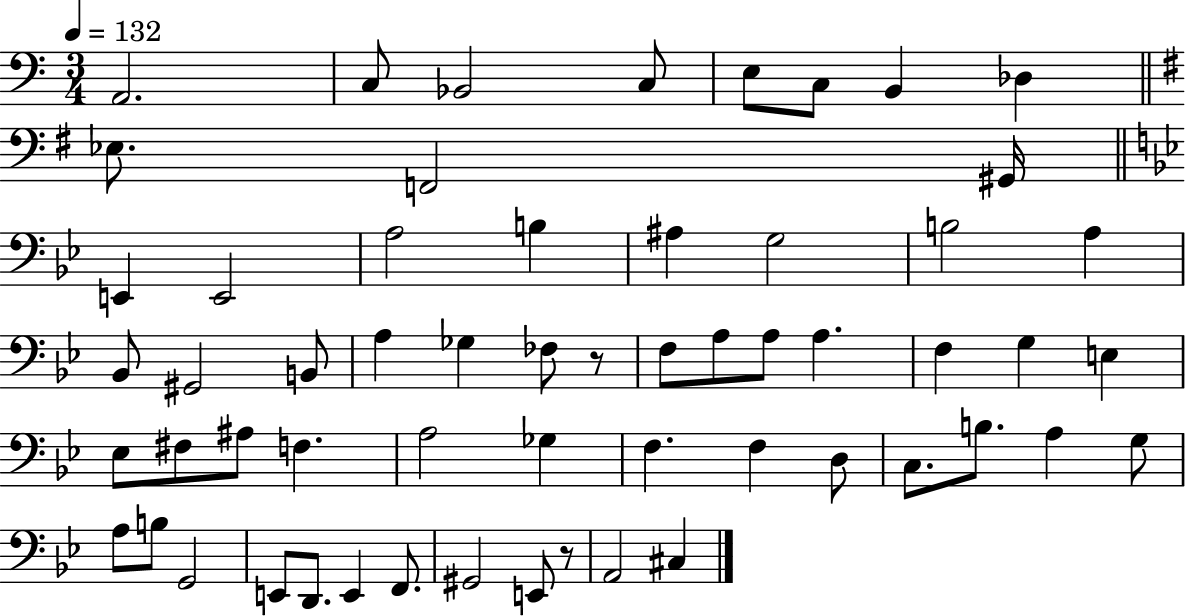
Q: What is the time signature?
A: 3/4